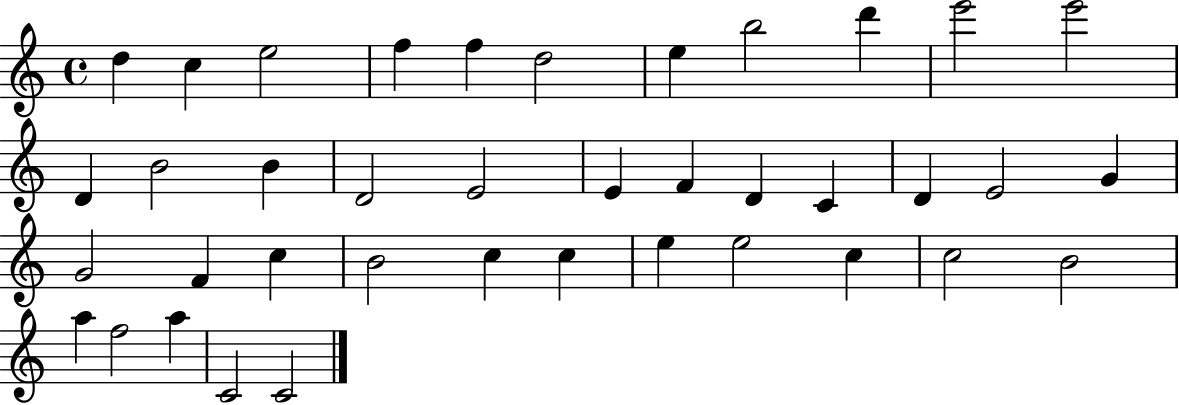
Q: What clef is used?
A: treble